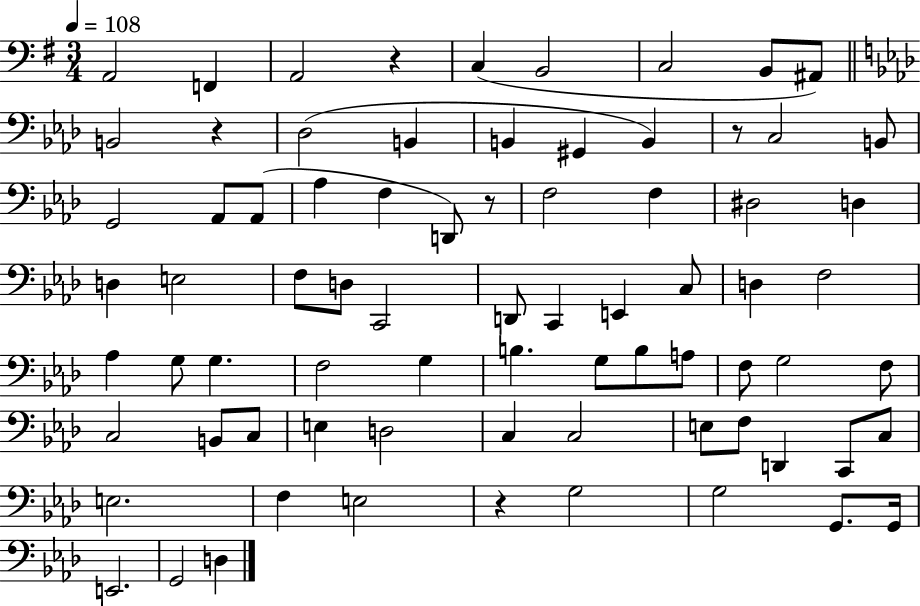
X:1
T:
M:3/4
L:1/8
Q:1/4=108
K:G clef=bass
A,,4 =F,,2 | A,,4 z2 | (C,2 B,,4 | C,4 B,, ^A,,) ||
K:Ab clef=bass
=B,,4 z2 | (D,4 =B,,2 | =B,,2 ^G,,2 =B,,2) | z C,4 =B,, |
G,,4 A,, (A,, | A,2 F,2 =D,,) z | F,4 F,2 | ^D,4 =D,2 |
=D,2 =E,4 | F, =D, C,,4 | =D,, C,,2 =E,,2 C, | =D,2 F,4 |
A,2 G, G,3 | F,4 G,2 | =B,3 G, =B, =A, | F, G,4 F, |
C,4 =B,, C, | =E,2 =D,4 | C,2 C,4 | =E, F, =D,,2 C,, C, |
=E,6 | F,2 =E,4 | z2 G,4 | G,4 G,,3/2 G,,/2 |
=E,,6 | G,,4 =D,2 |]